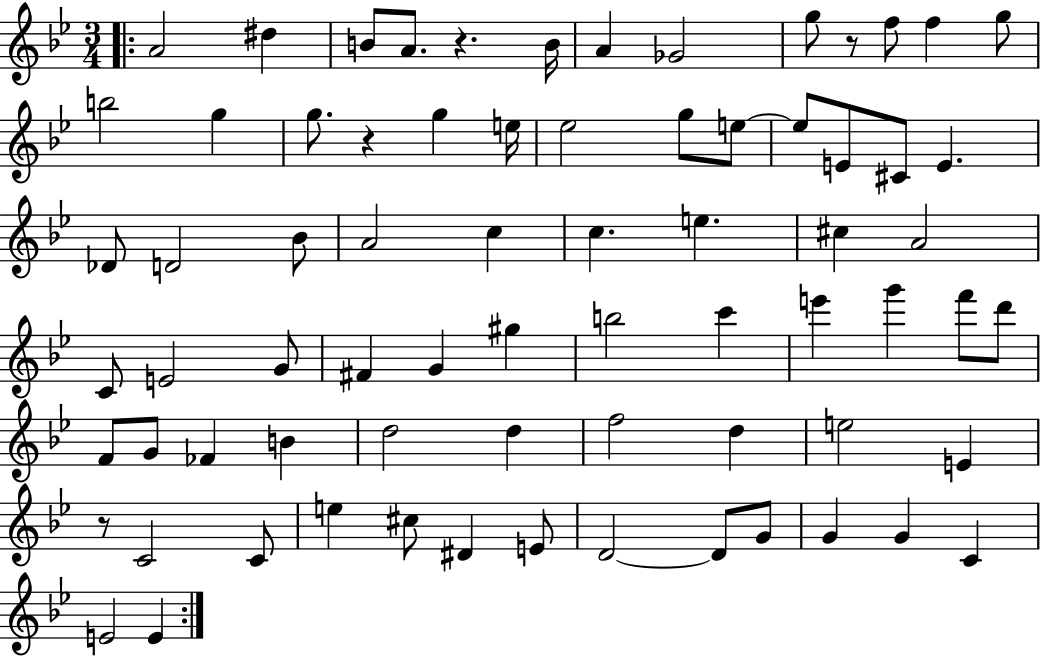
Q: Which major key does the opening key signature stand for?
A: Bb major